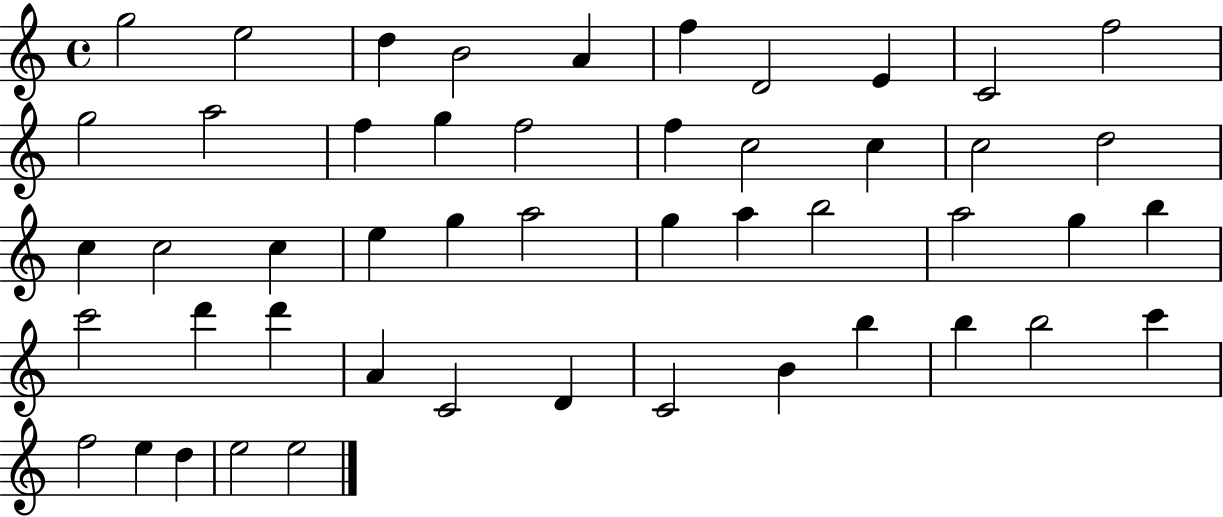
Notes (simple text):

G5/h E5/h D5/q B4/h A4/q F5/q D4/h E4/q C4/h F5/h G5/h A5/h F5/q G5/q F5/h F5/q C5/h C5/q C5/h D5/h C5/q C5/h C5/q E5/q G5/q A5/h G5/q A5/q B5/h A5/h G5/q B5/q C6/h D6/q D6/q A4/q C4/h D4/q C4/h B4/q B5/q B5/q B5/h C6/q F5/h E5/q D5/q E5/h E5/h